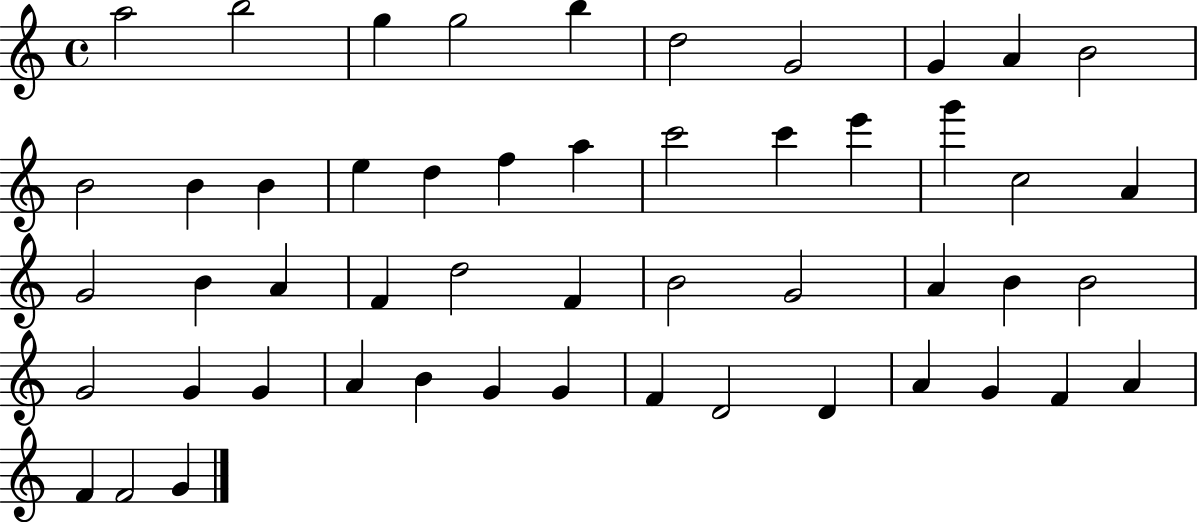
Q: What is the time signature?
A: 4/4